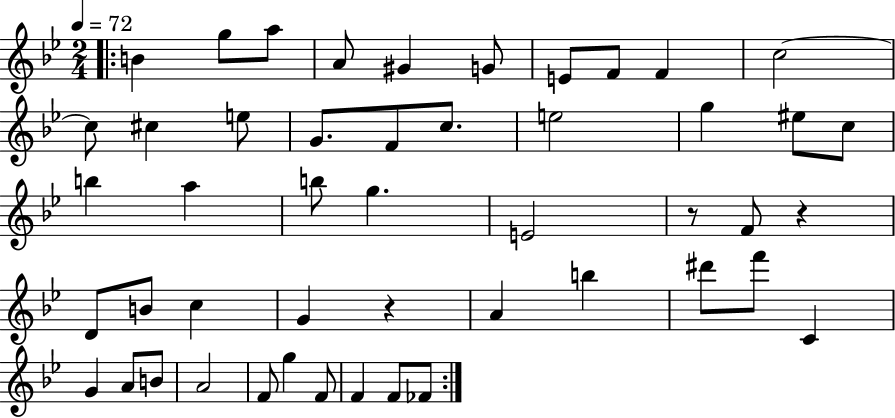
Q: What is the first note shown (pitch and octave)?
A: B4